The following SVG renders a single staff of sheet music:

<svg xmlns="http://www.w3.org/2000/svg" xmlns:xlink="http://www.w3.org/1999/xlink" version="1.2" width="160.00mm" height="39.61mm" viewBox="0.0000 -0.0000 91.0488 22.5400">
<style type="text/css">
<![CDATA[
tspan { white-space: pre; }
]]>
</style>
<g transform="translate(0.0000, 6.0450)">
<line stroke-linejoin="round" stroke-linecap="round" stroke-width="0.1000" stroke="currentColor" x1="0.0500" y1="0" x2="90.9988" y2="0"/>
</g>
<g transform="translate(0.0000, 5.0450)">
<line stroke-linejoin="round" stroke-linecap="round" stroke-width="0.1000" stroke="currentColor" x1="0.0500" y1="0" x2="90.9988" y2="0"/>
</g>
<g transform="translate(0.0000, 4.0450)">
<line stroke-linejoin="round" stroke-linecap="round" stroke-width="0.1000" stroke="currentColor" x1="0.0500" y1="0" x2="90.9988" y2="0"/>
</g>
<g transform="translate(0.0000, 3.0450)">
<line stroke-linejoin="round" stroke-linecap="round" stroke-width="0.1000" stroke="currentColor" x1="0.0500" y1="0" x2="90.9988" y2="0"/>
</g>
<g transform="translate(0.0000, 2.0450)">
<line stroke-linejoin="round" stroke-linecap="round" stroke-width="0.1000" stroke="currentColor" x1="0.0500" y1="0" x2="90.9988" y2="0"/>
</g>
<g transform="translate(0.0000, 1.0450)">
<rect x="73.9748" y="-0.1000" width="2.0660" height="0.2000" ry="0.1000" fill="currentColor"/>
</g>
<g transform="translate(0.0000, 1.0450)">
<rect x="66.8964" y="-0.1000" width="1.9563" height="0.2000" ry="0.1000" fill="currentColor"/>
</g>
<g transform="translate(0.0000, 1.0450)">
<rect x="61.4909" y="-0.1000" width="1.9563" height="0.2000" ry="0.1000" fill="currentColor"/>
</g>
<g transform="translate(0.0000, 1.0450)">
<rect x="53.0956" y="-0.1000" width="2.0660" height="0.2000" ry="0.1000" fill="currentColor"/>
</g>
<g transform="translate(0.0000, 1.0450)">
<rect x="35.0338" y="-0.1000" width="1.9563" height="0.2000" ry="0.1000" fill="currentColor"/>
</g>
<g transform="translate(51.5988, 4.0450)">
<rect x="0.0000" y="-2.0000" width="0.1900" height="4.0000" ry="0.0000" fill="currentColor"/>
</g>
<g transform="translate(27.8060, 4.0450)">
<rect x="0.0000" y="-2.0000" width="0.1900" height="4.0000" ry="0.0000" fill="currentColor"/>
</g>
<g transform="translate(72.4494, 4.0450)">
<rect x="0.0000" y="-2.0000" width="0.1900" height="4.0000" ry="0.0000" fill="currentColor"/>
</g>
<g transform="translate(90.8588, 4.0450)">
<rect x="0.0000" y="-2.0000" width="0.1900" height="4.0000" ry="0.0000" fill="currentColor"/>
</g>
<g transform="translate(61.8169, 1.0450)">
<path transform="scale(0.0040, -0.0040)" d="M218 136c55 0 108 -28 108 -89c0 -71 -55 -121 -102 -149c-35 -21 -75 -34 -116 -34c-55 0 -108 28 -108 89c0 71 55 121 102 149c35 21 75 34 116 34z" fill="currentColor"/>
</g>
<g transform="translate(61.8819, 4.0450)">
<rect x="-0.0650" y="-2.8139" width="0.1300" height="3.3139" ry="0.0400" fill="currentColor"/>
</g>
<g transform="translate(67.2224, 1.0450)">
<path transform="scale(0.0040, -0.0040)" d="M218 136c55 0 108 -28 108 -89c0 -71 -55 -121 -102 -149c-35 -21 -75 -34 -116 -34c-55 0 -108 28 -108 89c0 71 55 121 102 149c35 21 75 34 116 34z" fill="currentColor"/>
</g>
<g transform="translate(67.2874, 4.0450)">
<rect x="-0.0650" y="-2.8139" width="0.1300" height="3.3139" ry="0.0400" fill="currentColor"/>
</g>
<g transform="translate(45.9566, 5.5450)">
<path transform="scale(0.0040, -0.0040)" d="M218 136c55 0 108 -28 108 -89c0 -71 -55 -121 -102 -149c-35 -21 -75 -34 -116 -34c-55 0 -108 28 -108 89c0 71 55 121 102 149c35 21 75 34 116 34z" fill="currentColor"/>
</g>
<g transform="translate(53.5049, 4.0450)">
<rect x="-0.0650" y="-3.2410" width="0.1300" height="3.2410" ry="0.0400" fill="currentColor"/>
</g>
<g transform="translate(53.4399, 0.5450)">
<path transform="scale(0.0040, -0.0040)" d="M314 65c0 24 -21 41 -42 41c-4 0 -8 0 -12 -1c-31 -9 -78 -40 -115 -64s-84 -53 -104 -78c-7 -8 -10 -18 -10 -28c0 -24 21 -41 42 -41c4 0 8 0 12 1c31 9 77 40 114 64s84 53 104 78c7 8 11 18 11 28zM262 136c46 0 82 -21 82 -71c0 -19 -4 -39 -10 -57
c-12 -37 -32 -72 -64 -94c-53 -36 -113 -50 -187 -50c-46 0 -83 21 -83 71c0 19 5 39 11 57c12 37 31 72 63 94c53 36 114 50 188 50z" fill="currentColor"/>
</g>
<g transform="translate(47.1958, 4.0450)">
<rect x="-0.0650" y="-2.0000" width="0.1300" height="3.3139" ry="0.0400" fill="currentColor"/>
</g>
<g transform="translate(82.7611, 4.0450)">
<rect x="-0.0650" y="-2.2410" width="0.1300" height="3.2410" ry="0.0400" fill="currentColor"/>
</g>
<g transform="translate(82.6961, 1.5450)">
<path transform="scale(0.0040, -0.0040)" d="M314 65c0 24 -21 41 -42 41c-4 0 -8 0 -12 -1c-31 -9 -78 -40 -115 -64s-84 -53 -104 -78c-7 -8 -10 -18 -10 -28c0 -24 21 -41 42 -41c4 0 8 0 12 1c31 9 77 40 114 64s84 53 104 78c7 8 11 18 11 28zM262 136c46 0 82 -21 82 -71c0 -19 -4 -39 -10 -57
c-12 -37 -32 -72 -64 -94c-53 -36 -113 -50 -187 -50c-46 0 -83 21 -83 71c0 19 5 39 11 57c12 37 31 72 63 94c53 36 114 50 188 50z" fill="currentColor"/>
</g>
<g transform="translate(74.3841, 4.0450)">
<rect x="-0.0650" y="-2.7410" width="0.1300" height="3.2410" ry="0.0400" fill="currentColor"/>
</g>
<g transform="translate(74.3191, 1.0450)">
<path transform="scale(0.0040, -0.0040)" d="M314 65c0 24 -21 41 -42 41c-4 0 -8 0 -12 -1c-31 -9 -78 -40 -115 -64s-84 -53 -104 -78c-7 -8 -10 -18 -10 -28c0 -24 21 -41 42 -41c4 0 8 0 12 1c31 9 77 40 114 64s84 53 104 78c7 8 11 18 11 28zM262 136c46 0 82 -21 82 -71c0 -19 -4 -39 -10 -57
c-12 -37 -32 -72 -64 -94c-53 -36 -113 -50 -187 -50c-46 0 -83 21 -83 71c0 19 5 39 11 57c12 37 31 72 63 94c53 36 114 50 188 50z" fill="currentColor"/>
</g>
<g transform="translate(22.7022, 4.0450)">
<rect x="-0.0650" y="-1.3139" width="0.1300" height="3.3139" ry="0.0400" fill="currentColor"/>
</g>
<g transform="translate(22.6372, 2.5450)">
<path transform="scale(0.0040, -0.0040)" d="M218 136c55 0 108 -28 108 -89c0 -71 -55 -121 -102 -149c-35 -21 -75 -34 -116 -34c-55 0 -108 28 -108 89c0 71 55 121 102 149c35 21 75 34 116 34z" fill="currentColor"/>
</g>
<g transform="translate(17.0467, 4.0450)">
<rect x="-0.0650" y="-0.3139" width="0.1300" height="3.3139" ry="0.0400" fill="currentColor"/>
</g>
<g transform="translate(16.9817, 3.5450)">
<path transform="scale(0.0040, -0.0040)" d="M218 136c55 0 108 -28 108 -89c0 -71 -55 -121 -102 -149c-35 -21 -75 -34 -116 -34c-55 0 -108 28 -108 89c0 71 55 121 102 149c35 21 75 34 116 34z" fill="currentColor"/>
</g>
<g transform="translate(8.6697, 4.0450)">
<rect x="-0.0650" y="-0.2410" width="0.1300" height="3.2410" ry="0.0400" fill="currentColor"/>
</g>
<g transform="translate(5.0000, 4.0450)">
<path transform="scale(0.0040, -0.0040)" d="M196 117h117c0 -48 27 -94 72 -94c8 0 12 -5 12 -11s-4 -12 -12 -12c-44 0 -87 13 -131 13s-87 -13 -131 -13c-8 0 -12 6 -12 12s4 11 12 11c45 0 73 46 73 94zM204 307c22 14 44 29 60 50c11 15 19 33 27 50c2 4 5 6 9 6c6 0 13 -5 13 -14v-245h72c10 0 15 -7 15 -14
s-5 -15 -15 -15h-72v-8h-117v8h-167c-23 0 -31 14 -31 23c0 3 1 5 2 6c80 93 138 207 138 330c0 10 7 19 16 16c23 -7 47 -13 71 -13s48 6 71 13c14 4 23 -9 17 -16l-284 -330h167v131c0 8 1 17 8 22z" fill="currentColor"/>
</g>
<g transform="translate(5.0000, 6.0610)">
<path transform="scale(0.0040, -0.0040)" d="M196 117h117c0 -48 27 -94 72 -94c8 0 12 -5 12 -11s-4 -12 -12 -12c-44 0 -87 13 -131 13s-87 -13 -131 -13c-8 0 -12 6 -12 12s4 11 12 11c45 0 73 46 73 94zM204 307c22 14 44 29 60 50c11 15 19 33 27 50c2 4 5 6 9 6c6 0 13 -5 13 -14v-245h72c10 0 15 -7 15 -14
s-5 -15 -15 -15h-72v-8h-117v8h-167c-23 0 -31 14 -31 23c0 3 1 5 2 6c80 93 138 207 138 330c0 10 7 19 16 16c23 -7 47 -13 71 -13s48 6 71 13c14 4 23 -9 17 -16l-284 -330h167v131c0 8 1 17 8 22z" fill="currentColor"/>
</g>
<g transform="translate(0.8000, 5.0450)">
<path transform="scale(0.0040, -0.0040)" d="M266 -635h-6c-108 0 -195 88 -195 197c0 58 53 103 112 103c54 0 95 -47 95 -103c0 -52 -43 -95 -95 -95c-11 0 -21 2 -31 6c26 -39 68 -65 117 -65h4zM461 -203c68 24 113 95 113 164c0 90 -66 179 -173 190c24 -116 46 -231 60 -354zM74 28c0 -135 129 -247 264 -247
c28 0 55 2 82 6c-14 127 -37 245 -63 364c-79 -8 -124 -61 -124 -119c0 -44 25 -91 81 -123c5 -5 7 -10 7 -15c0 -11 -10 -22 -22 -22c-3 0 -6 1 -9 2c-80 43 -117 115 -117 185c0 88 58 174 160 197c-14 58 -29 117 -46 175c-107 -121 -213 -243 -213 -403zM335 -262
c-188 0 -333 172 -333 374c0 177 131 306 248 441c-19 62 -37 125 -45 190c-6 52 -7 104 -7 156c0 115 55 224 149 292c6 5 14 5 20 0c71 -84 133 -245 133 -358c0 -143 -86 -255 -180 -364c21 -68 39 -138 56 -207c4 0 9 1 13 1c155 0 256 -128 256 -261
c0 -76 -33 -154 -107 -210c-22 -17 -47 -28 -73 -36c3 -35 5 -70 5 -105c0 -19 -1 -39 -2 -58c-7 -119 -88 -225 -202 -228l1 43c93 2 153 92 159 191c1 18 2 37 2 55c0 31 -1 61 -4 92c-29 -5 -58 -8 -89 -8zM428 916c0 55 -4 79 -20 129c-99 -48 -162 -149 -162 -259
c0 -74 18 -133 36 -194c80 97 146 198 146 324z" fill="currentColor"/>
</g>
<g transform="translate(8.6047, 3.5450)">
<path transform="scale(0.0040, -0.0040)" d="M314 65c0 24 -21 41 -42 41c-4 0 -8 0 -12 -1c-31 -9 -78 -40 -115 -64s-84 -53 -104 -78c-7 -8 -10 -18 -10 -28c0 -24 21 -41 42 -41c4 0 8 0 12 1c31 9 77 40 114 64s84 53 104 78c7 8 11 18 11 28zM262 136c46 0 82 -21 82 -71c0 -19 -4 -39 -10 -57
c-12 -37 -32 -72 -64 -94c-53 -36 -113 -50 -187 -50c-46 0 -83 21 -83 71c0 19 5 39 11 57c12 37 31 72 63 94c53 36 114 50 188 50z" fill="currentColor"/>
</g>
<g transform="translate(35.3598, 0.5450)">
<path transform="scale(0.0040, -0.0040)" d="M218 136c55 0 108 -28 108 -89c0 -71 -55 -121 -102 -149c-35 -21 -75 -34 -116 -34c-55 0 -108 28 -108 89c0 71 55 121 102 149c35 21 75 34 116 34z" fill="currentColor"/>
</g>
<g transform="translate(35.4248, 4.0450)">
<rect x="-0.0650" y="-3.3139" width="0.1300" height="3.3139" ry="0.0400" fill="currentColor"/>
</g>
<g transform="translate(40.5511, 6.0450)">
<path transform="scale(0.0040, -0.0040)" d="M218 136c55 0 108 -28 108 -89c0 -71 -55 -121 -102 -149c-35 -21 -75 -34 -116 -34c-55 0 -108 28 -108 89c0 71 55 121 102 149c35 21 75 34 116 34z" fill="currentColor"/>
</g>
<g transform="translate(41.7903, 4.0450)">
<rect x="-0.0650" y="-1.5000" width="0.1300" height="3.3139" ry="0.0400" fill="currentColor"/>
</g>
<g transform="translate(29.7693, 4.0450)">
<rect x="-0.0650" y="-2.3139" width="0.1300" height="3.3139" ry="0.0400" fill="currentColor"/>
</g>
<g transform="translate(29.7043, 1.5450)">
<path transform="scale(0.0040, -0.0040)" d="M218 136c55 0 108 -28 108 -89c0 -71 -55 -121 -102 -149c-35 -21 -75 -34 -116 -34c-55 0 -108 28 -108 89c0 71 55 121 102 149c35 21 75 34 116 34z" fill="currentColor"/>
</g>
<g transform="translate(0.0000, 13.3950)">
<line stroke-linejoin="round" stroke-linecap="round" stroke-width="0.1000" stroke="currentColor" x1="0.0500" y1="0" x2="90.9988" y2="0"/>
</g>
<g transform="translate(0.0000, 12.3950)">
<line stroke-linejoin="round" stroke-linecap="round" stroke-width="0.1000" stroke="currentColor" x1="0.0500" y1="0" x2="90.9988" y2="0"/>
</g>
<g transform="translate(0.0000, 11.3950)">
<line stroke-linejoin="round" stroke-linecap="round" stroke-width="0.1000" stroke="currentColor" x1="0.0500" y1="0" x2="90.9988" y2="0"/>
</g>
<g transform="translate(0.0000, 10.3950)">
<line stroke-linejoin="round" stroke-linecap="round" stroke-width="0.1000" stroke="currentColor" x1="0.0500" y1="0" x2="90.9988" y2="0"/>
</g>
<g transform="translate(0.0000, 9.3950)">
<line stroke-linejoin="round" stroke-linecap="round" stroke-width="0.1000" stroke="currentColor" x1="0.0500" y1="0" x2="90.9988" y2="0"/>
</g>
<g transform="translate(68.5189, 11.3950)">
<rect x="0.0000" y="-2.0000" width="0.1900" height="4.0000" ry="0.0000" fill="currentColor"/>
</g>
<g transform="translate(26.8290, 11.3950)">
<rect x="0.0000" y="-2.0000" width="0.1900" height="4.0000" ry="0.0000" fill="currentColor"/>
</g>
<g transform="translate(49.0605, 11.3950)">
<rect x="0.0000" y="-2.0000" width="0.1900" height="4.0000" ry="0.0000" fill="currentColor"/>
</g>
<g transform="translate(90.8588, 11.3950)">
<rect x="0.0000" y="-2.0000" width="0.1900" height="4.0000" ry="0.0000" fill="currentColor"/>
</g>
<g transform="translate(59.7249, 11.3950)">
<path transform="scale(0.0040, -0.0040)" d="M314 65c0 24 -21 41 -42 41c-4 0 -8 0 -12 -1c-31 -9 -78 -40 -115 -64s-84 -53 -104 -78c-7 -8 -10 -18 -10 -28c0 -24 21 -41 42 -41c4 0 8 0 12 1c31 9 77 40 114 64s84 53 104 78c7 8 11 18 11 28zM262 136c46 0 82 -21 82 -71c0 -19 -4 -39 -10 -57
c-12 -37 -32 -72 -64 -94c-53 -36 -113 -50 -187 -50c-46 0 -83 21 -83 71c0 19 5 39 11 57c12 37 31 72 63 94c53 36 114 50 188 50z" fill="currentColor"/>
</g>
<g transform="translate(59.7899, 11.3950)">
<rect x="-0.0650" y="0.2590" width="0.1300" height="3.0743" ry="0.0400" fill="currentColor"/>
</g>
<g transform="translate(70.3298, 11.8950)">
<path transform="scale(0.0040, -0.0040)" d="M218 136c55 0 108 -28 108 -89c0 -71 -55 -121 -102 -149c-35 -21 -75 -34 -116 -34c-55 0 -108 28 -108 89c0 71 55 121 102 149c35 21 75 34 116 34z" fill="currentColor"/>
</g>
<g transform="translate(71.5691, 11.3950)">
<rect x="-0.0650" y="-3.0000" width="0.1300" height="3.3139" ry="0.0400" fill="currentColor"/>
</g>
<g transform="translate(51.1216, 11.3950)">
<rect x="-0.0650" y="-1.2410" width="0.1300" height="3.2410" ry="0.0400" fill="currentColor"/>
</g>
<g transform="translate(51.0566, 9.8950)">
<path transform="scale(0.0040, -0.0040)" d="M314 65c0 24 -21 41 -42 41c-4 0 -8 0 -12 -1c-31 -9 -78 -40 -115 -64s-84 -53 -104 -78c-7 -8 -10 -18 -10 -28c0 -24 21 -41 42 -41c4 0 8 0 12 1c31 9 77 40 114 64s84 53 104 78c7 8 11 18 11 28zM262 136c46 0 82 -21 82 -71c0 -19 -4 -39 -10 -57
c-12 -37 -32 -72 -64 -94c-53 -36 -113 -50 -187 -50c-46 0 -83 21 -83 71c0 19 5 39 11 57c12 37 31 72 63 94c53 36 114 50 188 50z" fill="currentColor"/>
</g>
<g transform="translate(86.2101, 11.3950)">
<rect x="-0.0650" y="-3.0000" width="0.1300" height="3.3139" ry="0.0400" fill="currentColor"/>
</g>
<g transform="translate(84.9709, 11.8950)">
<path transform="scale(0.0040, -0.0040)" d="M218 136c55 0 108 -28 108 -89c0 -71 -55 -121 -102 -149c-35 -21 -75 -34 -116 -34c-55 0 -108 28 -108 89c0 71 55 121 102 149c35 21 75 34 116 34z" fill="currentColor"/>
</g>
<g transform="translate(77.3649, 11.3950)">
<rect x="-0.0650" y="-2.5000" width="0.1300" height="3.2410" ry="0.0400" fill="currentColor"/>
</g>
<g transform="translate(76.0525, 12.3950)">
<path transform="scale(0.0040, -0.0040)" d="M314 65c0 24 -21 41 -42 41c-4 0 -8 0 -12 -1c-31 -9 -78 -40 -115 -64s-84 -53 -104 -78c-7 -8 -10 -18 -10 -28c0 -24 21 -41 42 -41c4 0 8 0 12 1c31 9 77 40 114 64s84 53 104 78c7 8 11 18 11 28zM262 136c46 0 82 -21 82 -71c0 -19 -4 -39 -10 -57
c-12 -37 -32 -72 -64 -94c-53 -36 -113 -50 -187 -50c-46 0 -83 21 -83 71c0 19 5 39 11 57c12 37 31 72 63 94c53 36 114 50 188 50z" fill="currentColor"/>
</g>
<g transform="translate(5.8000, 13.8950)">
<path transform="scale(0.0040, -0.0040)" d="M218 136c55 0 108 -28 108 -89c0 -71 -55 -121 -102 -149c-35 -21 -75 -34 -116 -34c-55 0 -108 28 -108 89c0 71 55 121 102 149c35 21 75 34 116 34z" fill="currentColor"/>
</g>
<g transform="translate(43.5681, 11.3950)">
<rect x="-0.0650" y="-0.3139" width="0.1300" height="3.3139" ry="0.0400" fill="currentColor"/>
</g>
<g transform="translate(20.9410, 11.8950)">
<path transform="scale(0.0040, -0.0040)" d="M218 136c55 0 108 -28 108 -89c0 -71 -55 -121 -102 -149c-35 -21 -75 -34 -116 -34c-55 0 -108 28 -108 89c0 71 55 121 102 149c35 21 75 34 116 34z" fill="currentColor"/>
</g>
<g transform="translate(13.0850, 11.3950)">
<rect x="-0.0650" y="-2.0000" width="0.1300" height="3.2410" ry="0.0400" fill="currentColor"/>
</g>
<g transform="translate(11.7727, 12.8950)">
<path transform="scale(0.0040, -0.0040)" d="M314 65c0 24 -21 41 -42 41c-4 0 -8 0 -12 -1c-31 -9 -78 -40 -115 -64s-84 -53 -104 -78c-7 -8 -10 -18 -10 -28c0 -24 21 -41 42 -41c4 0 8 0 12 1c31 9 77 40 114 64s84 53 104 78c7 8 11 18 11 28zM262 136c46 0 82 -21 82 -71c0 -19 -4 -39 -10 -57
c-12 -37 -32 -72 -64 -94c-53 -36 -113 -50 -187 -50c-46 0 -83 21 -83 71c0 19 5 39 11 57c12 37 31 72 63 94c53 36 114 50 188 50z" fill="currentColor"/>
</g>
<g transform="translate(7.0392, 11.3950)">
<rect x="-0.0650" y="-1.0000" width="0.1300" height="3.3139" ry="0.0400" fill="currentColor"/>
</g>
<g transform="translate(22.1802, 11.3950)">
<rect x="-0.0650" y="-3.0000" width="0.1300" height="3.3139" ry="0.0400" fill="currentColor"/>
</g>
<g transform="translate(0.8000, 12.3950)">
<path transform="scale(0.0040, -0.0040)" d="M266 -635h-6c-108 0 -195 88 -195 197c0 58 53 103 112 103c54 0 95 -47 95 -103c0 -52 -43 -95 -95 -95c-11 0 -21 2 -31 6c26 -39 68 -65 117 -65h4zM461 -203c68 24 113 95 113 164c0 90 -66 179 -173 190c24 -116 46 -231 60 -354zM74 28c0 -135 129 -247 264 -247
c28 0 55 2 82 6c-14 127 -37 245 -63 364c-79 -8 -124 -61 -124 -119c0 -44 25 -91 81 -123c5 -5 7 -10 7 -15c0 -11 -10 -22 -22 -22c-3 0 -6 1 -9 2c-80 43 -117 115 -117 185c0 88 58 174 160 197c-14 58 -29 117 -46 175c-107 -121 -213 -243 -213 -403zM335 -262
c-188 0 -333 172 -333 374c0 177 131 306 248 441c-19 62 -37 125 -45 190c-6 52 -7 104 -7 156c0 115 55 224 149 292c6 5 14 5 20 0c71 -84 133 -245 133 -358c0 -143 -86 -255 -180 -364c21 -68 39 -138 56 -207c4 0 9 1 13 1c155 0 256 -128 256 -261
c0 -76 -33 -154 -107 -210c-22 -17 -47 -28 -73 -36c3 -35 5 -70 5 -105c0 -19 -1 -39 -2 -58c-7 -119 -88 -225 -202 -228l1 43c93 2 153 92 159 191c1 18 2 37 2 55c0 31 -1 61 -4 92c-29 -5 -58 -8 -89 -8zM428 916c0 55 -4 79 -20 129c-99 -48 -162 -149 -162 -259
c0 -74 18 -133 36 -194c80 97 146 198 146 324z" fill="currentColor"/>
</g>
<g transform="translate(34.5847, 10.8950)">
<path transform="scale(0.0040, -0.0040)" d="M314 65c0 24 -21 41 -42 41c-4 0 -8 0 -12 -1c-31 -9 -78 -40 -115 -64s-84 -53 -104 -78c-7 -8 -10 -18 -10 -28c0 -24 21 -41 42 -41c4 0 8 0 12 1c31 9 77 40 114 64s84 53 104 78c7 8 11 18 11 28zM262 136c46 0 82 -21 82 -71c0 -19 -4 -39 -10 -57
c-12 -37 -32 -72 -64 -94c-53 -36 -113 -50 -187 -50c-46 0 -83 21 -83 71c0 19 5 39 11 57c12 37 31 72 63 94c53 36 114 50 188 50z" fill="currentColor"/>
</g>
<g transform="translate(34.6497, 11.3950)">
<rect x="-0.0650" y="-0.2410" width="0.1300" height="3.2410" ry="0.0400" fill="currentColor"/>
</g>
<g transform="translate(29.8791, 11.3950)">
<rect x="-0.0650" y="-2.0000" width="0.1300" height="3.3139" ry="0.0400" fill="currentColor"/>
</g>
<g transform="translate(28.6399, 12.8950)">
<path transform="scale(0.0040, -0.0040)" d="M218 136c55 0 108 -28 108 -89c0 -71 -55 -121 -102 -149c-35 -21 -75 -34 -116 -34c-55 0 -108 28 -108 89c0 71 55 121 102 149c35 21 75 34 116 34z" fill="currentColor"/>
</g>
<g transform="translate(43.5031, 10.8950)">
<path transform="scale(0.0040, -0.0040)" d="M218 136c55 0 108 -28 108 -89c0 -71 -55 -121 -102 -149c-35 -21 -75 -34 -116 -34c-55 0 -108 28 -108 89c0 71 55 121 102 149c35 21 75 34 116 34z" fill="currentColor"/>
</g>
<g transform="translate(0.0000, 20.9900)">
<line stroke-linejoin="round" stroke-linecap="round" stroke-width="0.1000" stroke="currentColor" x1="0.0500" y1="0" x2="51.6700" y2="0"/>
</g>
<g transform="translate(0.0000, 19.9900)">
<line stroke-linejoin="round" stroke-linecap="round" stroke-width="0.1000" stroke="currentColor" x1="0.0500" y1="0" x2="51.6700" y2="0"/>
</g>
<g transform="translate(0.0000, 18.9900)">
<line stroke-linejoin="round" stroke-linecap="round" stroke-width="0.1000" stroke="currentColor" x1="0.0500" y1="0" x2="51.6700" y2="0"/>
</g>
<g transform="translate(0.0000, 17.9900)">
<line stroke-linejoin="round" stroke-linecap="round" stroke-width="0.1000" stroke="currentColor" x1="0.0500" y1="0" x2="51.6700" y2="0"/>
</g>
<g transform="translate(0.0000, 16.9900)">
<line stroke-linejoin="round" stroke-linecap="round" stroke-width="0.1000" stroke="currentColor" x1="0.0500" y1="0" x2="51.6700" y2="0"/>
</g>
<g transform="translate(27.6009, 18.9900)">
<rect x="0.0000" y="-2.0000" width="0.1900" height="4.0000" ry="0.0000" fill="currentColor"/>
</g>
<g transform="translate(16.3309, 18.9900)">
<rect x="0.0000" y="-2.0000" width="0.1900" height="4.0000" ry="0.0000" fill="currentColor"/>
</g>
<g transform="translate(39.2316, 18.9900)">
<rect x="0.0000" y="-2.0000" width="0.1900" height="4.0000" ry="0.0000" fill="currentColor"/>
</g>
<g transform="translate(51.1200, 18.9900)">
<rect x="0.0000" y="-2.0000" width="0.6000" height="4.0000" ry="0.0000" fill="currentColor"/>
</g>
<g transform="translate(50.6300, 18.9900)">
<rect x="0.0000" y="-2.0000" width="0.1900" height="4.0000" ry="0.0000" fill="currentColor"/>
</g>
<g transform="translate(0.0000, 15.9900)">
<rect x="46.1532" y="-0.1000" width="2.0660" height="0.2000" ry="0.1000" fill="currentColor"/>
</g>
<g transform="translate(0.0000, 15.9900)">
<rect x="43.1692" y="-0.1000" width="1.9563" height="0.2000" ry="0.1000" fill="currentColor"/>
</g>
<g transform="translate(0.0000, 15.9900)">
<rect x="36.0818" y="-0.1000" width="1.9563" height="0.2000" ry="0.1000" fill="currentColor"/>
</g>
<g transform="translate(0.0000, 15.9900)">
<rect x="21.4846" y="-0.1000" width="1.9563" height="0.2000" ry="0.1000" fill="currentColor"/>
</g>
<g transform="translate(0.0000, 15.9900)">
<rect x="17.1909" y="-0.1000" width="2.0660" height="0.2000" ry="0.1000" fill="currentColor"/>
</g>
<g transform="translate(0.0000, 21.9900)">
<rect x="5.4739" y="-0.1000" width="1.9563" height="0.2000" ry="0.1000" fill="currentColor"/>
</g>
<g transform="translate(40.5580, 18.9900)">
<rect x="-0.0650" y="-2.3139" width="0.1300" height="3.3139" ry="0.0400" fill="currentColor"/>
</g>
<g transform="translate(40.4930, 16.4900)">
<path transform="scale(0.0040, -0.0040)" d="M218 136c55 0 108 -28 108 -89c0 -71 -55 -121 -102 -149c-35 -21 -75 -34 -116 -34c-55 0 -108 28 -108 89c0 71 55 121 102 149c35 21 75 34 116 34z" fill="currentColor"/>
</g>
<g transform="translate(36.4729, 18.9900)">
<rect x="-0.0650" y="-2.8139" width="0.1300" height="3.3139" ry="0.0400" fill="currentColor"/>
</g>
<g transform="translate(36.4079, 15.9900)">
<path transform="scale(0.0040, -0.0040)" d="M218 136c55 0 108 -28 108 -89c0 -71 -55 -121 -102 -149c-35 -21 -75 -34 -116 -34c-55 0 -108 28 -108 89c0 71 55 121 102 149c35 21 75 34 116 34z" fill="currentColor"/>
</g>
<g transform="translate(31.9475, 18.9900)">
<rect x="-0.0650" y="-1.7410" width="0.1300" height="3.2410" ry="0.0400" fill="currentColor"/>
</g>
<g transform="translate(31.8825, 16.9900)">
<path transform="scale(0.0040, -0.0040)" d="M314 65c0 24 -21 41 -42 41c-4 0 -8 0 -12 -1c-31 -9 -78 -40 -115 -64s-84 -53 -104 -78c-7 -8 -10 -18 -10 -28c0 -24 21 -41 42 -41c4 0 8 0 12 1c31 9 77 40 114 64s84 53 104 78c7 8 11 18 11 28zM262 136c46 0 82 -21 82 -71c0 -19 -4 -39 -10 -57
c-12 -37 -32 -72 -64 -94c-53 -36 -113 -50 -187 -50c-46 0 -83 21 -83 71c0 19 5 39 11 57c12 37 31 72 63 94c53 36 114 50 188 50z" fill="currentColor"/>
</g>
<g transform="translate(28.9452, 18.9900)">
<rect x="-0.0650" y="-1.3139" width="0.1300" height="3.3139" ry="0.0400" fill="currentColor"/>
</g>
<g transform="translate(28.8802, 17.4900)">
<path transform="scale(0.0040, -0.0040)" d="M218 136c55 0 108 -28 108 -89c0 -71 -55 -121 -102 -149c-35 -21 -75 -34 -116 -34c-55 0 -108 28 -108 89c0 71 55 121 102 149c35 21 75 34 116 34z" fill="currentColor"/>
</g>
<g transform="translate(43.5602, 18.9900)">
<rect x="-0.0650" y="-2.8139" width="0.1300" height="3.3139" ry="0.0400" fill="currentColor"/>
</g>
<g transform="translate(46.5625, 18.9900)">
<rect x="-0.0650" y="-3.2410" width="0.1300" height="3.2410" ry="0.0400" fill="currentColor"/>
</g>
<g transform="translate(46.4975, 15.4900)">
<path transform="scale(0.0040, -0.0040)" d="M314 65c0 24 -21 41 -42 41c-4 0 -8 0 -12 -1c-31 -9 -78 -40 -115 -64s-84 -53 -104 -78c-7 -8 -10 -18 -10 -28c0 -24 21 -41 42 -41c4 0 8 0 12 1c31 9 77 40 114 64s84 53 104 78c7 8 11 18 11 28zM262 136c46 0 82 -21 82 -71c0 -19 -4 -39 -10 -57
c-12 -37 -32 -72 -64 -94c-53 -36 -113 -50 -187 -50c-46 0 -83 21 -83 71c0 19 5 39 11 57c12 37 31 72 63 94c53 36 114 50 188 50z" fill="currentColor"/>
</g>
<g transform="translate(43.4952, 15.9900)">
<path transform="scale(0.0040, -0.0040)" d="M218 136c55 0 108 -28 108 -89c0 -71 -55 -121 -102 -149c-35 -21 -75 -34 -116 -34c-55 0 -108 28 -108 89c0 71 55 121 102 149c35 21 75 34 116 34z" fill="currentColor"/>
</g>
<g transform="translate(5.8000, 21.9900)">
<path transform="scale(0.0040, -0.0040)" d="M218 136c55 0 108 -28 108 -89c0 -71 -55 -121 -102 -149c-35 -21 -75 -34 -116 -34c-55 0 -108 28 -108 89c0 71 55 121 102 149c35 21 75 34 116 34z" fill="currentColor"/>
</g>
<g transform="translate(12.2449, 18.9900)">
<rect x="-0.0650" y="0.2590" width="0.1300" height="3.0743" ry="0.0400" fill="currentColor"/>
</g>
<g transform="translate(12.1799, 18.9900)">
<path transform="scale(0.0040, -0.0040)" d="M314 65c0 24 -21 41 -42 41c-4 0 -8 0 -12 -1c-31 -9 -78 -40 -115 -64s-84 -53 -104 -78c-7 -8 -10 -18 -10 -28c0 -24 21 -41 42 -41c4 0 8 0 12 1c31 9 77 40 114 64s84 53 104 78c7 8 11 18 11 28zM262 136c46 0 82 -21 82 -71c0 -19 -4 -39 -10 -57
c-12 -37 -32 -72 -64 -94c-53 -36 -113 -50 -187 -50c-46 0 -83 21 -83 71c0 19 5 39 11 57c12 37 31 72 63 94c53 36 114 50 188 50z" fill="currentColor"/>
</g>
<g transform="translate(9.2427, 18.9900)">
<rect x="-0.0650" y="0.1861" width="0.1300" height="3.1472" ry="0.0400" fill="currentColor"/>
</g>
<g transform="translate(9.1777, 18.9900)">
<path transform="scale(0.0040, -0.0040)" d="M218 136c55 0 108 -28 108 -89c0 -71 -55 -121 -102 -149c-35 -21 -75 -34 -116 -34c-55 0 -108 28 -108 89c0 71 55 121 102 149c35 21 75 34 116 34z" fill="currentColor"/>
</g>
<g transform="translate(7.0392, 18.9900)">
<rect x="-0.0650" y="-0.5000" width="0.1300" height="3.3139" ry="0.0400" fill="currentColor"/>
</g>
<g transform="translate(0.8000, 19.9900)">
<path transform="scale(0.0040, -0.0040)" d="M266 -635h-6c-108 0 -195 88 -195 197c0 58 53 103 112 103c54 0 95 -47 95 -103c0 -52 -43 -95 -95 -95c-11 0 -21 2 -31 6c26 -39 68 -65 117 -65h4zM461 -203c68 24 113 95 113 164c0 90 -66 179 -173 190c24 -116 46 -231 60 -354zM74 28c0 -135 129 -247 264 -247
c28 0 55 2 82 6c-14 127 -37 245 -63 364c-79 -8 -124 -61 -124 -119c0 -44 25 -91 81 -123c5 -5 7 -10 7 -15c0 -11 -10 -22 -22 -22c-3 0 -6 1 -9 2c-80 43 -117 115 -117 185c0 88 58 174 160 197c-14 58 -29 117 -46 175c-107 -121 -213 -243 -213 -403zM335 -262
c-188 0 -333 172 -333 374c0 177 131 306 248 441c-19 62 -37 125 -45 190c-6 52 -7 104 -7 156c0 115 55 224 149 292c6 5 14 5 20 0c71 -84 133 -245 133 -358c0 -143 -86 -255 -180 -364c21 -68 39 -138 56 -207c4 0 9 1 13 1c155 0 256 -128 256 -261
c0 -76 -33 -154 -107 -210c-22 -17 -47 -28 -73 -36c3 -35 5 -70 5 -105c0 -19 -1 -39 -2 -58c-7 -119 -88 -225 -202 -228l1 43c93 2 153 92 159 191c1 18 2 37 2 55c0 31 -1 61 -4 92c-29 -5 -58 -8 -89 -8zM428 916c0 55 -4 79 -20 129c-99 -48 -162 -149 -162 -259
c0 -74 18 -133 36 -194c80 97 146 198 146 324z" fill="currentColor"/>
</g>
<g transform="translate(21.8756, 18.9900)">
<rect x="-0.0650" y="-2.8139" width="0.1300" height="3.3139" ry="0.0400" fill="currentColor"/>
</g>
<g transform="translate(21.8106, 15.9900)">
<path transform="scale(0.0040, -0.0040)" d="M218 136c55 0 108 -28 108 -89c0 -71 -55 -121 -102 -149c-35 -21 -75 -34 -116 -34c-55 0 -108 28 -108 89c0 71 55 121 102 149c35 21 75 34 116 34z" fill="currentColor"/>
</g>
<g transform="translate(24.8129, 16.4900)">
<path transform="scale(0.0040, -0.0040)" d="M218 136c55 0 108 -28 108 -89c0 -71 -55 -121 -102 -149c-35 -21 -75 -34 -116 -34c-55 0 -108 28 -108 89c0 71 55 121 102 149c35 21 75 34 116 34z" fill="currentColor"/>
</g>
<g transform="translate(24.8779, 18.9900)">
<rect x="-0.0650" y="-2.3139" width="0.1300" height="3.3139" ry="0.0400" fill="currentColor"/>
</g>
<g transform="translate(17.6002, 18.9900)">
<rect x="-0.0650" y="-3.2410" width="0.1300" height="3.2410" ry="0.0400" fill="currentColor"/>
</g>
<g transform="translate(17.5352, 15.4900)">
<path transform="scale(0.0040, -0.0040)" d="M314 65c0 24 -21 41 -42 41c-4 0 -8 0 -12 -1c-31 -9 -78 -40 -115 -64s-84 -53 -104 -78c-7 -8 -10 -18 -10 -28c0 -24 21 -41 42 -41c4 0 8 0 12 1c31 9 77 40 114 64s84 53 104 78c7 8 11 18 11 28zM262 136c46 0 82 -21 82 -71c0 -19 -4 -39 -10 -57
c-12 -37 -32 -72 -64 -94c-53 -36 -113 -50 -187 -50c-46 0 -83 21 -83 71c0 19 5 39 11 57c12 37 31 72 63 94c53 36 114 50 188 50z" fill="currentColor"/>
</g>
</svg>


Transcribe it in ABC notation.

X:1
T:
M:4/4
L:1/8
K:C
c4 c2 e2 | g2 b2 E2 F2 | b4 a2 a2 | a4 g4 |
D2 F4 A2 | F2 c4 c2 | e4 B4 | A2 G4 A2 |
C2 B2 B4 | b4 a2 g2 | e2 f4 a2 | g2 a2 b4 |]